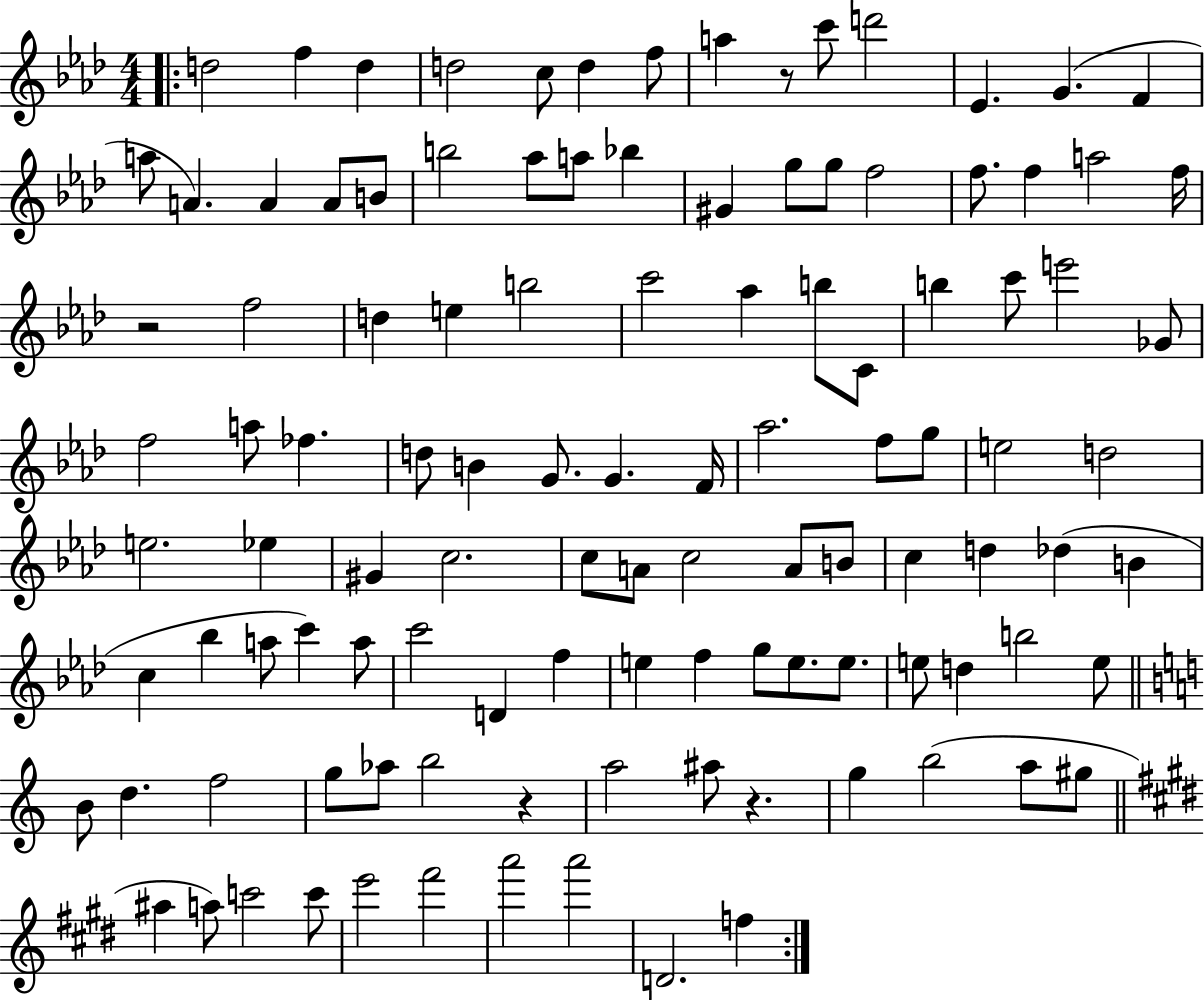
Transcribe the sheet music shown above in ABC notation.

X:1
T:
M:4/4
L:1/8
K:Ab
|: =d4 f2 =d2 | =d4 c =d2 f | =a2 z c' =d'4 | E3 (G3 F2 |
=a =A3) =A2 =A =B | =b4 a =a _b2 | ^G2 =g =g f4 | f3/2 f2 =a4 f/2 |
z4 f4 | =d2 =e2 =b4 | c'4 a2 =b C | =b2 c' =e'4 _G |
f4 =a _f3 | =d =B2 G3/2 G3 F/2 | a6 f g | =e4 =d4 |
=e6 _e2 | ^G2 c6 | c =A c4 =A =B | c2 =d2 (_d2 =B2 |
c2 b2 =a c'2) =a | c'4 =D2 f2 | =e2 f2 g =e3/2 =e3/2 | =e =d2 =b4 =e ||
K:C
B d3 f4 | g _a b4 z2 | a4 ^a z3 | g2 (b4 a ^g ||
K:E
^a2 =a) =c'4 =c' | e'4 f'4 | a'4 a'4 | =D6 =f2 :|